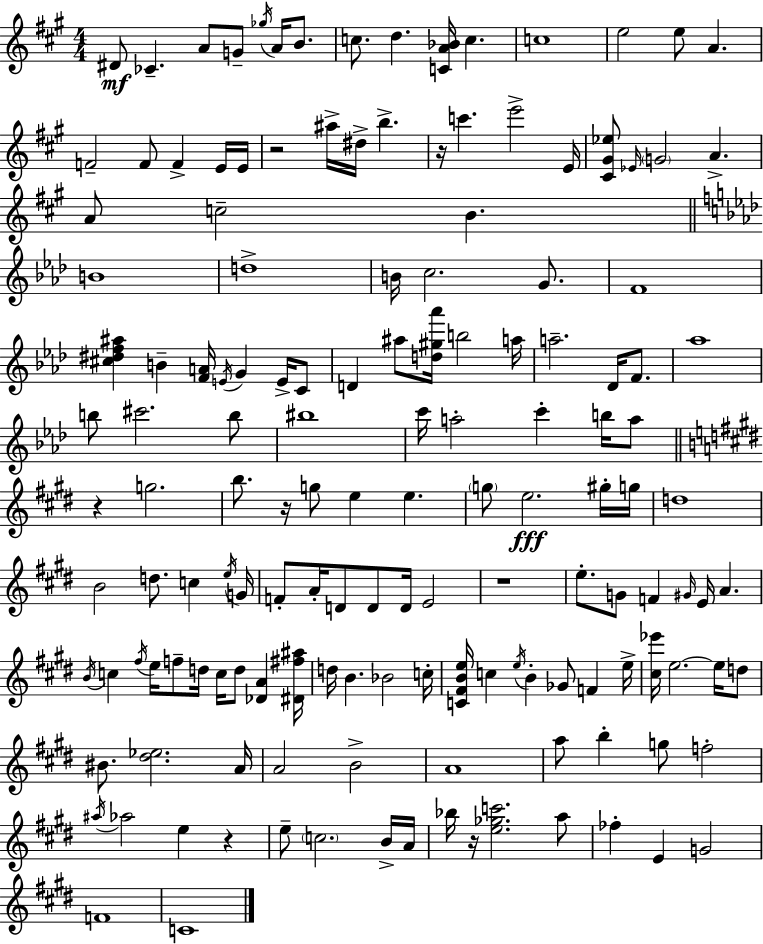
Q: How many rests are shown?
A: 7